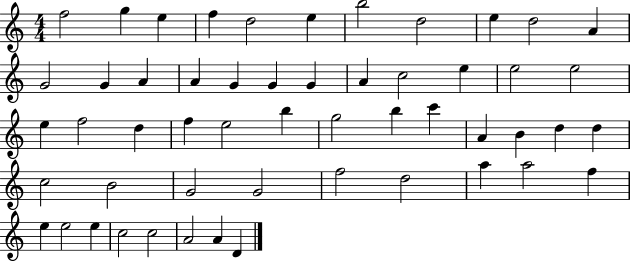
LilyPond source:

{
  \clef treble
  \numericTimeSignature
  \time 4/4
  \key c \major
  f''2 g''4 e''4 | f''4 d''2 e''4 | b''2 d''2 | e''4 d''2 a'4 | \break g'2 g'4 a'4 | a'4 g'4 g'4 g'4 | a'4 c''2 e''4 | e''2 e''2 | \break e''4 f''2 d''4 | f''4 e''2 b''4 | g''2 b''4 c'''4 | a'4 b'4 d''4 d''4 | \break c''2 b'2 | g'2 g'2 | f''2 d''2 | a''4 a''2 f''4 | \break e''4 e''2 e''4 | c''2 c''2 | a'2 a'4 d'4 | \bar "|."
}